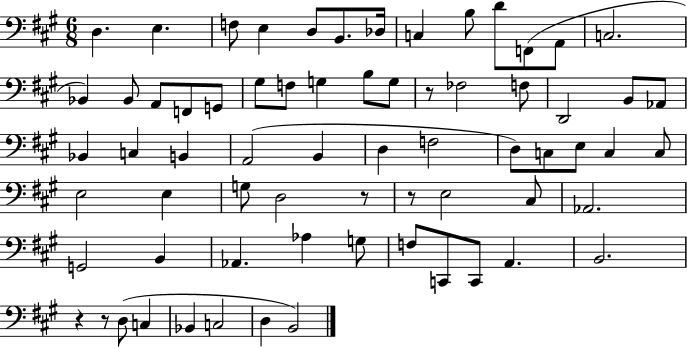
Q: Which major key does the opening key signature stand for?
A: A major